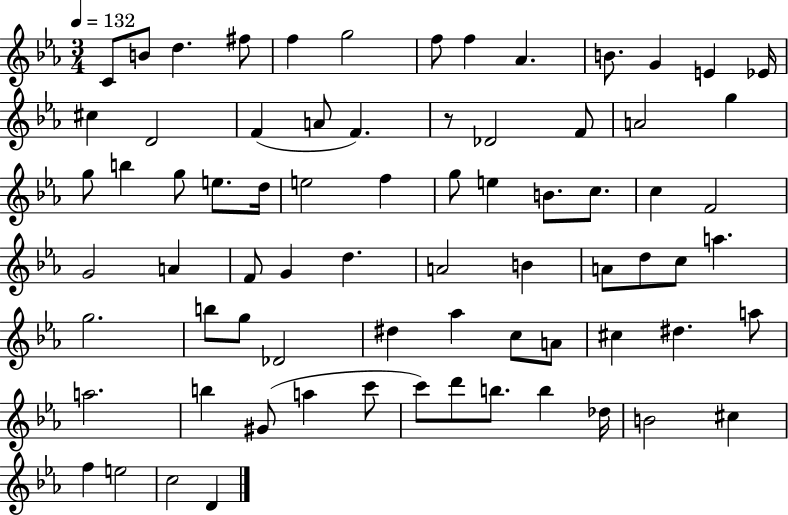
C4/e B4/e D5/q. F#5/e F5/q G5/h F5/e F5/q Ab4/q. B4/e. G4/q E4/q Eb4/s C#5/q D4/h F4/q A4/e F4/q. R/e Db4/h F4/e A4/h G5/q G5/e B5/q G5/e E5/e. D5/s E5/h F5/q G5/e E5/q B4/e. C5/e. C5/q F4/h G4/h A4/q F4/e G4/q D5/q. A4/h B4/q A4/e D5/e C5/e A5/q. G5/h. B5/e G5/e Db4/h D#5/q Ab5/q C5/e A4/e C#5/q D#5/q. A5/e A5/h. B5/q G#4/e A5/q C6/e C6/e D6/e B5/e. B5/q Db5/s B4/h C#5/q F5/q E5/h C5/h D4/q